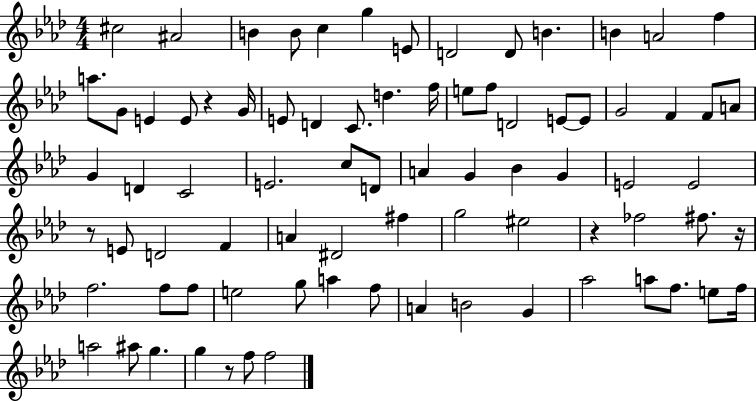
{
  \clef treble
  \numericTimeSignature
  \time 4/4
  \key aes \major
  cis''2 ais'2 | b'4 b'8 c''4 g''4 e'8 | d'2 d'8 b'4. | b'4 a'2 f''4 | \break a''8. g'8 e'4 e'8 r4 g'16 | e'8 d'4 c'8. d''4. f''16 | e''8 f''8 d'2 e'8~ e'8 | g'2 f'4 f'8 a'8 | \break g'4 d'4 c'2 | e'2. c''8 d'8 | a'4 g'4 bes'4 g'4 | e'2 e'2 | \break r8 e'8 d'2 f'4 | a'4 dis'2 fis''4 | g''2 eis''2 | r4 fes''2 fis''8. r16 | \break f''2. f''8 f''8 | e''2 g''8 a''4 f''8 | a'4 b'2 g'4 | aes''2 a''8 f''8. e''8 f''16 | \break a''2 ais''8 g''4. | g''4 r8 f''8 f''2 | \bar "|."
}